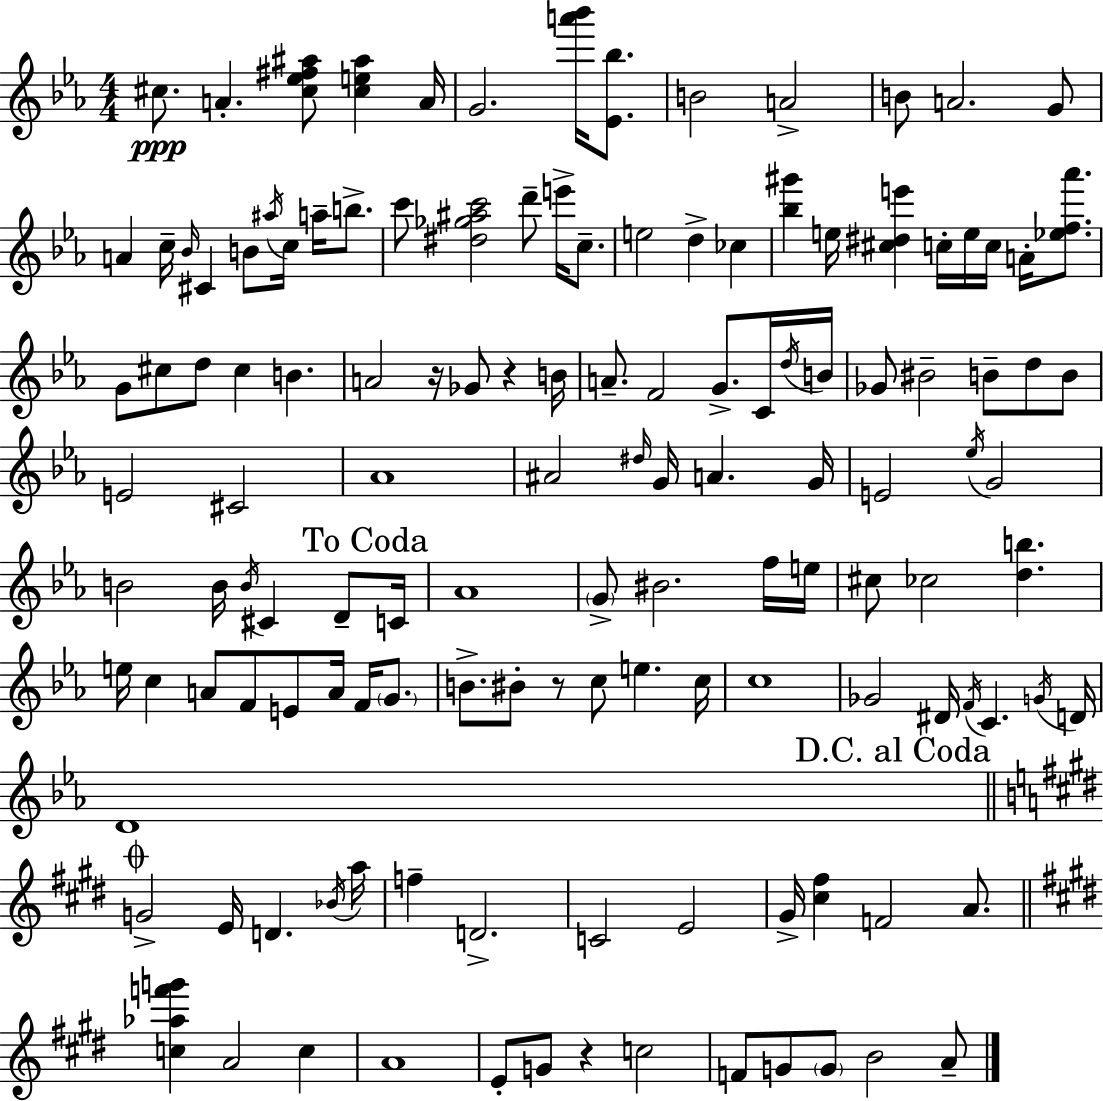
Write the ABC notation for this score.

X:1
T:
M:4/4
L:1/8
K:Cm
!ppp!^c3/2 .=A3 [^ce^f^a] [^c=e^a]2 =A/2 | G6 [=a'b']/2 [Eb]3/2 | =B4 !accent!=A4 | =B =A6 G |
=A2 !tenuto!c/2 {B/2} ^C2 =B {/^a/2} =c/2 !tenuto!=a/2 !accent!=b3/2 | c' [^d_g^ac']4 !tenuto!=d' !accent!=e'/2 !tenuto!c3/2 | =e4 !accent!d2 _c2 | [b^g']2 =e/2 [^c^d=e']2 .=c/2 =e/2 =c/2 .=A/2 [_ef_a']3/2 |
G ^c d ^c2 =B3 | =A4 z/2 _G z2 =B/2 | !tenuto!=A3/2 F4 !accent!G3/2 C/2 {/d/2} =B/2 | _G !tenuto!^B4 !tenuto!=B d =B |
=E4 ^C4 | A8 | ^A4 {^d/2} G/2 =A3 G/2 | =E4 {/_e/2} G4 |
=B4 =B/2 {/=B/2} ^C2 !tenuto!D =C/2 "^To Coda"| A8 | !accent!G ^B6 f/2 =e/2 | ^c _c4 [d=b]3 |
=e/2 c2 =A F =E =A/2 F/2 G3/2 | !accent!=B3/2 .^B z c =e3 c/2 | c8 | _G4 ^D/2 {/F/2} C3 {/=G/2} =D/2 |
D8 "^D.C. al Coda"||
K:E
!coda!!accent!=G4 E/2 =D3 {/_B/2} a/2 | !tenuto!=f2 !accent!=D6 | =C4 E4 | !accent!G/2 [cf]2 =F4 A3/2 ||
K:E
[=c_a=f'=g']2 =A4 =c2 | A8 | .E =G z2 =c4 | =F =G =G B4 !tenuto!A |]